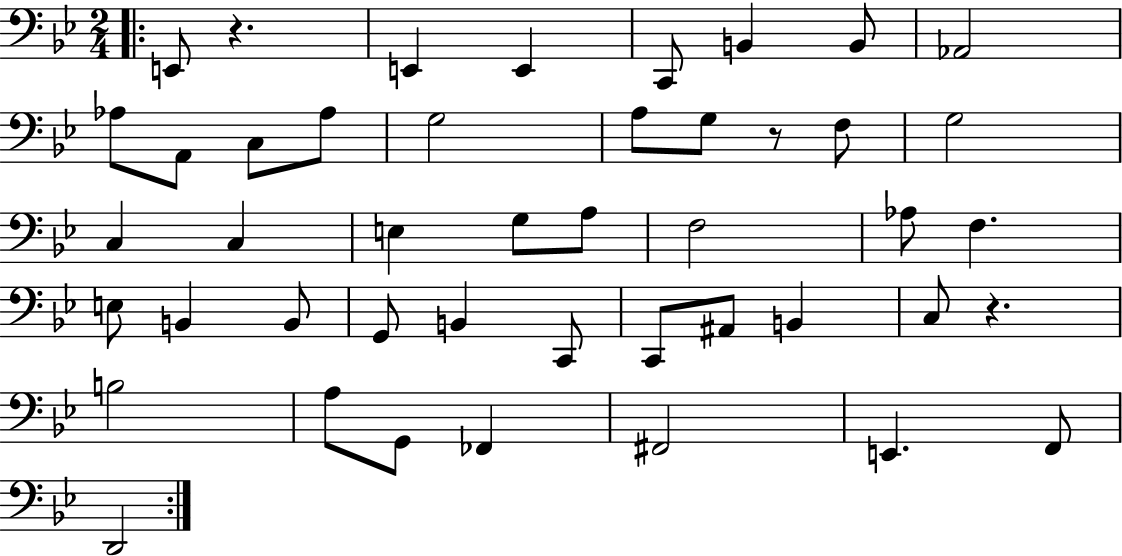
X:1
T:
M:2/4
L:1/8
K:Bb clef=bass
|: =E,, z3 | =E,,2 =E,,2 | C,, =B,,2 =B,, | _A,,4 |
_A, =A,, C, _A, | G,4 | A, G, z F, | G,4 |
C,2 C,2 | =E,2 G, A, | F,4 | _A, F,3 |
=E, =B,,2 =B,, | G,, =B,,2 C,, | C,, ^A,, =B,,2 | C, z3 |
=B,4 | A, G,, _F,,2 | ^F,,4 | =E,,3 F,, |
D,,4 :|